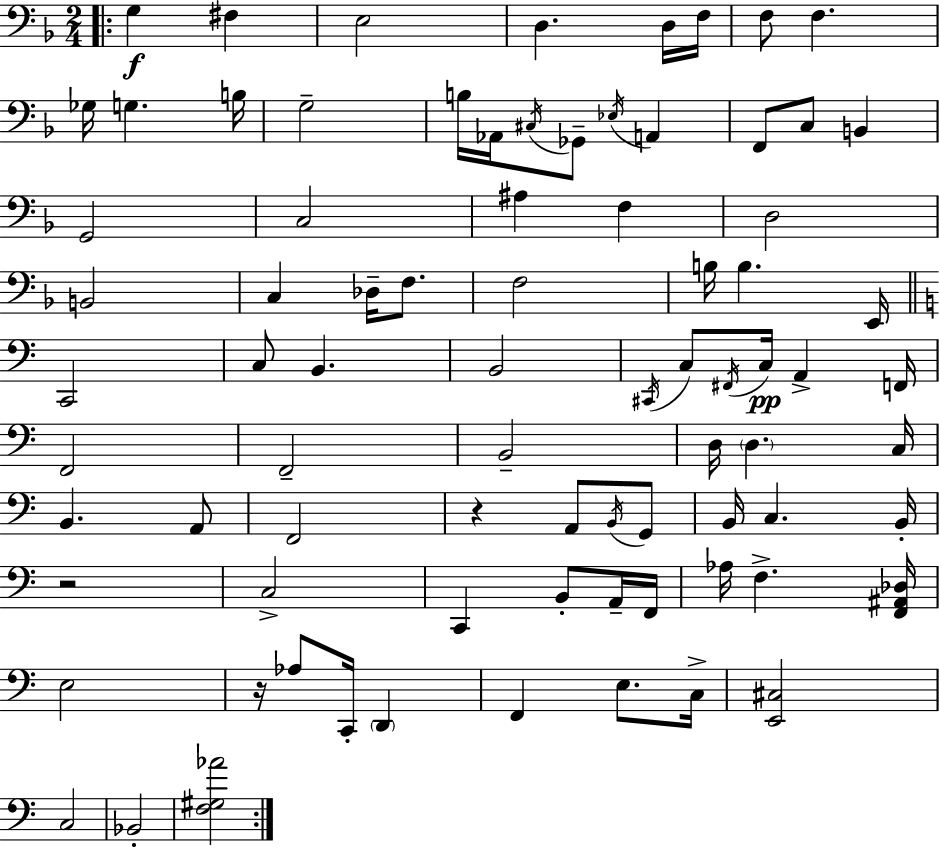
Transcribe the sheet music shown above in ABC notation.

X:1
T:
M:2/4
L:1/8
K:Dm clef=bass
|: !f!G,2 ^F,2 | E,4 | D,3 D,/2 F,/2 | F, F,3 |
_G,/2 =G,3 =B,/2 | !tenuto!G,4 | =B,/2 _A,,/2 {/^C,/2} !tenuto!_G,, {/_E,/2} =A,,2 | F,, C, =B,,2 |
G,,4 | C,4 | ^A,2 F,2 | D,4 |
=B,,4 | C,2 !tenuto!_D,/2 F,3/2 | F,4 | =B,/2 =B,3 E,,/2 ||
K:C clef=bass
C,,4 | C, B,,3 | B,,4 | {/^C,,/2} =C, {/^F,,/2} !pp!=C,/2 !accent!A,,2 =F,,/2 |
F,,4 | !tenuto!F,,4 | !tenuto!B,,4 | D,/2 D,3 C,/2 |
B,,3 A,, | F,,4 | z2 A,, {/B,,/2} G,, | B,,/2 C,3 .B,,/2 |
z4 | !accent!C,4 | C,,2 .B,, !tenuto!A,,/2 F,,/2 | _A,/2 !accent!F,3 [F,,^A,,_D,]/2 |
E,4 | z/2 _A, .C,,/2 D,,2 | F,,2 E,3/2 !accent!C,/2 | [E,,^C,]4 |
C,4 | ._B,,4 | [F,^G,_A]4 :|